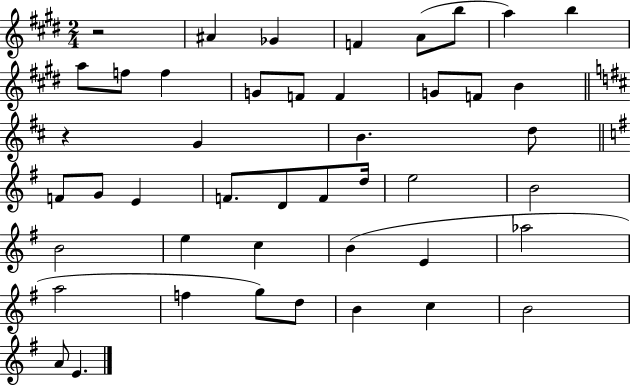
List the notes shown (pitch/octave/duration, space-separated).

R/h A#4/q Gb4/q F4/q A4/e B5/e A5/q B5/q A5/e F5/e F5/q G4/e F4/e F4/q G4/e F4/e B4/q R/q G4/q B4/q. D5/e F4/e G4/e E4/q F4/e. D4/e F4/e D5/s E5/h B4/h B4/h E5/q C5/q B4/q E4/q Ab5/h A5/h F5/q G5/e D5/e B4/q C5/q B4/h A4/e E4/q.